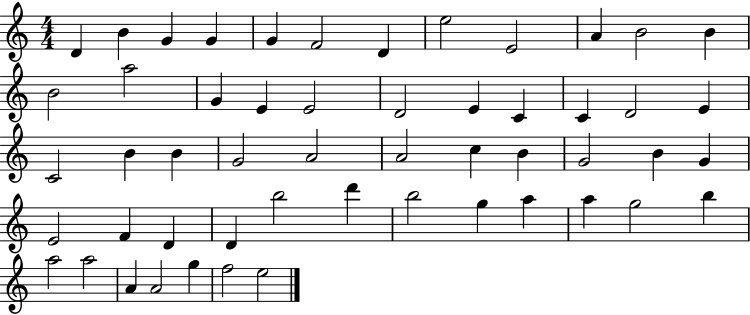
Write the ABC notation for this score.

X:1
T:
M:4/4
L:1/8
K:C
D2 B2 G2 G2 | G2 F4 D2 | e4 E4 | A2 B4 B2 |
B4 a4 | G2 E2 E4 | D4 E2 C2 | C2 D4 E2 |
C4 B2 B2 | G4 A4 | A4 c2 B2 | G4 B2 G2 |
E4 F2 D2 | D2 b4 d'2 | b4 g2 a2 | a2 g4 b2 |
a4 a4 | A2 A4 g2 | f4 e4 |]